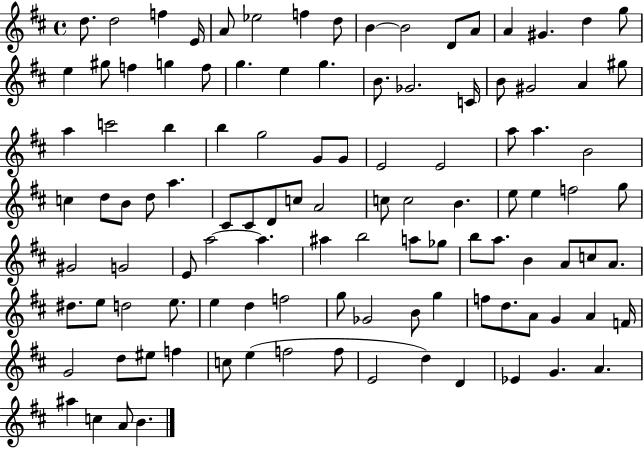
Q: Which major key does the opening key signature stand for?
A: D major